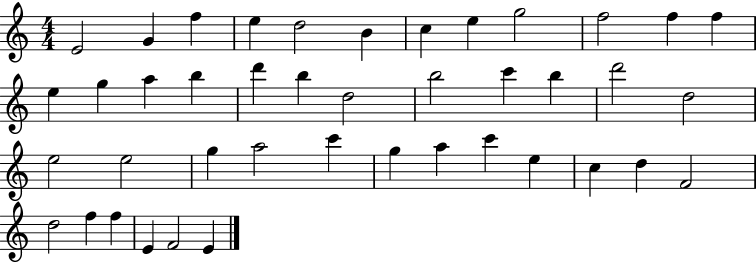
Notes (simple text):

E4/h G4/q F5/q E5/q D5/h B4/q C5/q E5/q G5/h F5/h F5/q F5/q E5/q G5/q A5/q B5/q D6/q B5/q D5/h B5/h C6/q B5/q D6/h D5/h E5/h E5/h G5/q A5/h C6/q G5/q A5/q C6/q E5/q C5/q D5/q F4/h D5/h F5/q F5/q E4/q F4/h E4/q